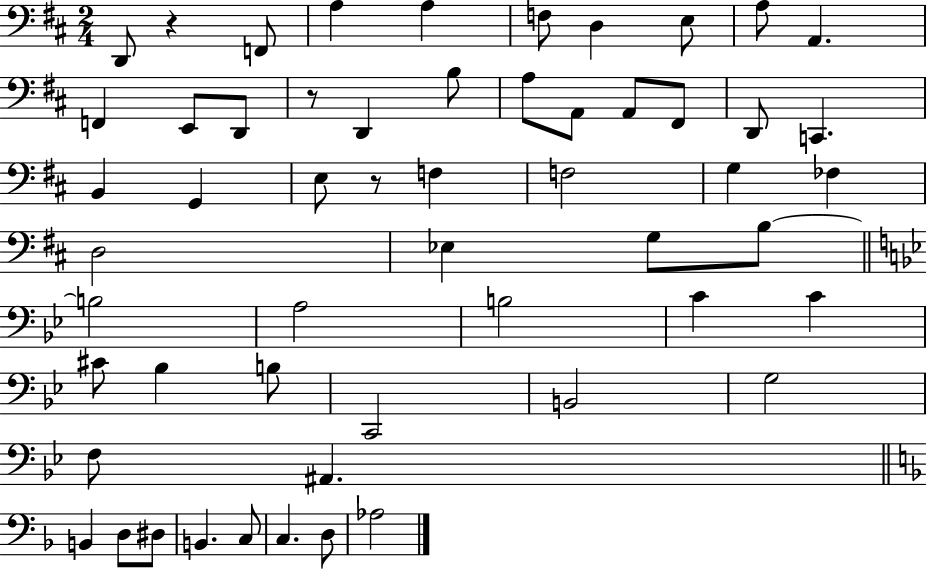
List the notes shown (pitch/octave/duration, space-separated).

D2/e R/q F2/e A3/q A3/q F3/e D3/q E3/e A3/e A2/q. F2/q E2/e D2/e R/e D2/q B3/e A3/e A2/e A2/e F#2/e D2/e C2/q. B2/q G2/q E3/e R/e F3/q F3/h G3/q Fb3/q D3/h Eb3/q G3/e B3/e B3/h A3/h B3/h C4/q C4/q C#4/e Bb3/q B3/e C2/h B2/h G3/h F3/e A#2/q. B2/q D3/e D#3/e B2/q. C3/e C3/q. D3/e Ab3/h